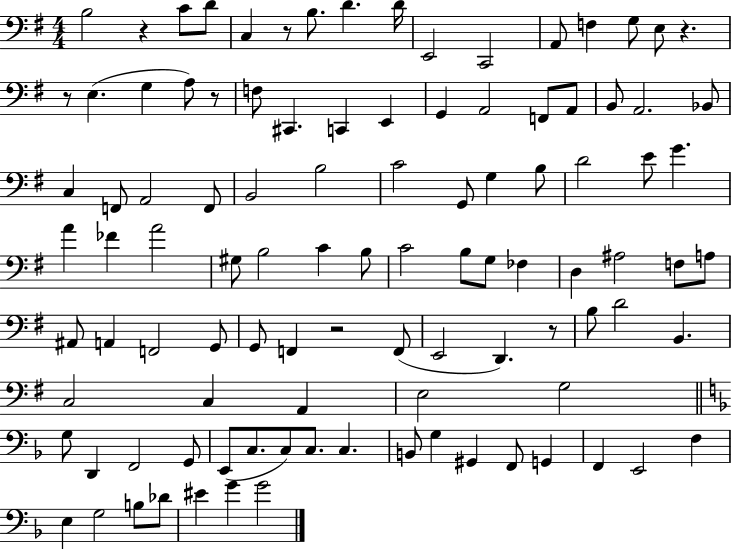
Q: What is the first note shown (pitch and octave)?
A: B3